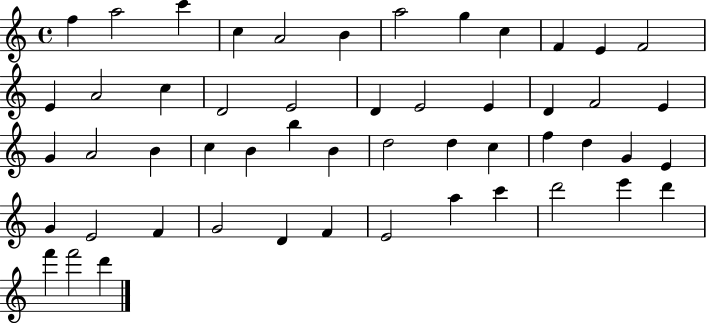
{
  \clef treble
  \time 4/4
  \defaultTimeSignature
  \key c \major
  f''4 a''2 c'''4 | c''4 a'2 b'4 | a''2 g''4 c''4 | f'4 e'4 f'2 | \break e'4 a'2 c''4 | d'2 e'2 | d'4 e'2 e'4 | d'4 f'2 e'4 | \break g'4 a'2 b'4 | c''4 b'4 b''4 b'4 | d''2 d''4 c''4 | f''4 d''4 g'4 e'4 | \break g'4 e'2 f'4 | g'2 d'4 f'4 | e'2 a''4 c'''4 | d'''2 e'''4 d'''4 | \break f'''4 f'''2 d'''4 | \bar "|."
}